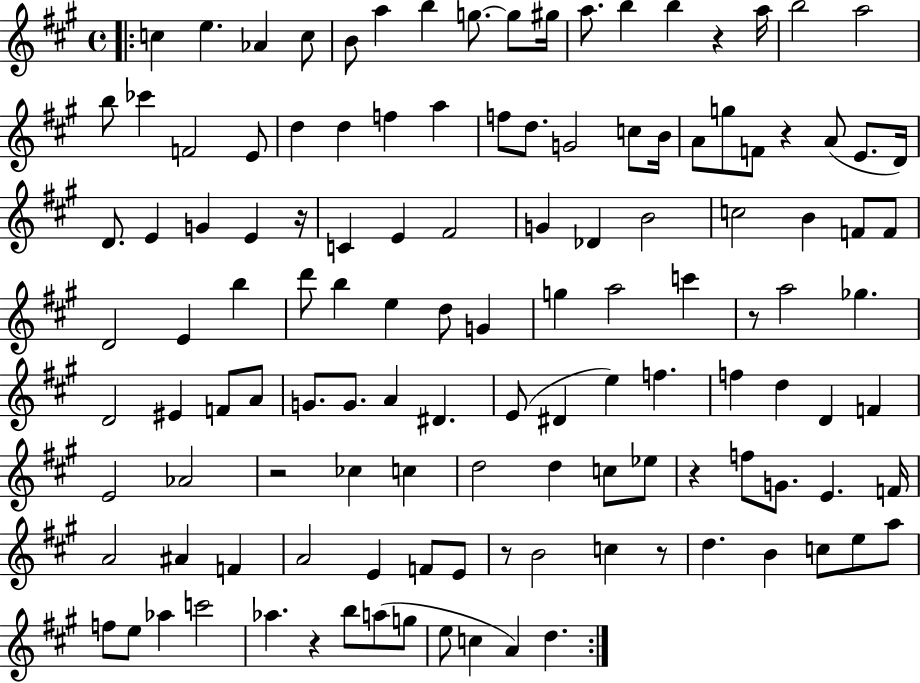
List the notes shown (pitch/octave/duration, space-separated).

C5/q E5/q. Ab4/q C5/e B4/e A5/q B5/q G5/e. G5/e G#5/s A5/e. B5/q B5/q R/q A5/s B5/h A5/h B5/e Cb6/q F4/h E4/e D5/q D5/q F5/q A5/q F5/e D5/e. G4/h C5/e B4/s A4/e G5/e F4/e R/q A4/e E4/e. D4/s D4/e. E4/q G4/q E4/q R/s C4/q E4/q F#4/h G4/q Db4/q B4/h C5/h B4/q F4/e F4/e D4/h E4/q B5/q D6/e B5/q E5/q D5/e G4/q G5/q A5/h C6/q R/e A5/h Gb5/q. D4/h E#4/q F4/e A4/e G4/e. G4/e. A4/q D#4/q. E4/e D#4/q E5/q F5/q. F5/q D5/q D4/q F4/q E4/h Ab4/h R/h Cb5/q C5/q D5/h D5/q C5/e Eb5/e R/q F5/e G4/e. E4/q. F4/s A4/h A#4/q F4/q A4/h E4/q F4/e E4/e R/e B4/h C5/q R/e D5/q. B4/q C5/e E5/e A5/e F5/e E5/e Ab5/q C6/h Ab5/q. R/q B5/e A5/e G5/e E5/e C5/q A4/q D5/q.